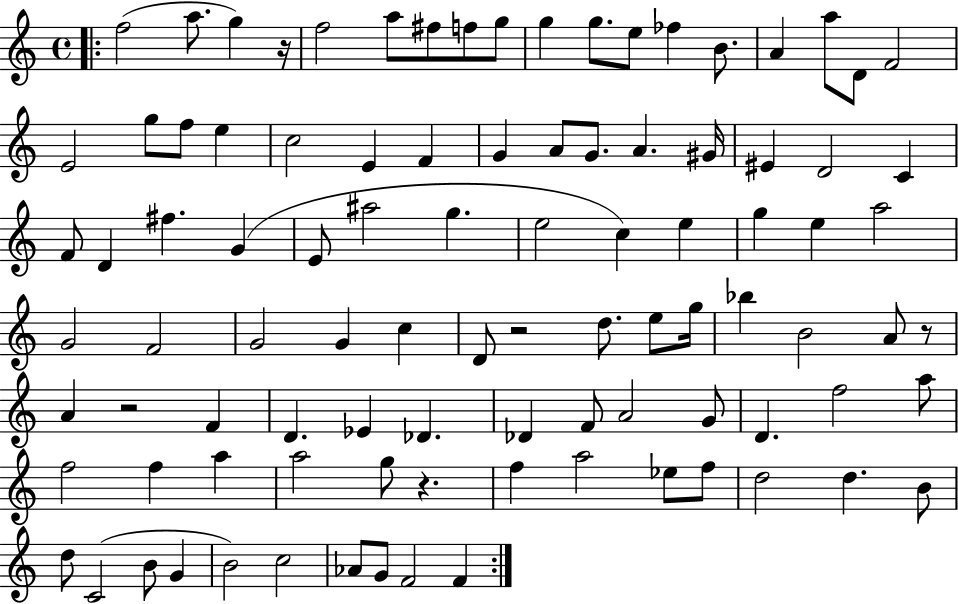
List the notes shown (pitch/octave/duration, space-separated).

F5/h A5/e. G5/q R/s F5/h A5/e F#5/e F5/e G5/e G5/q G5/e. E5/e Fb5/q B4/e. A4/q A5/e D4/e F4/h E4/h G5/e F5/e E5/q C5/h E4/q F4/q G4/q A4/e G4/e. A4/q. G#4/s E#4/q D4/h C4/q F4/e D4/q F#5/q. G4/q E4/e A#5/h G5/q. E5/h C5/q E5/q G5/q E5/q A5/h G4/h F4/h G4/h G4/q C5/q D4/e R/h D5/e. E5/e G5/s Bb5/q B4/h A4/e R/e A4/q R/h F4/q D4/q. Eb4/q Db4/q. Db4/q F4/e A4/h G4/e D4/q. F5/h A5/e F5/h F5/q A5/q A5/h G5/e R/q. F5/q A5/h Eb5/e F5/e D5/h D5/q. B4/e D5/e C4/h B4/e G4/q B4/h C5/h Ab4/e G4/e F4/h F4/q